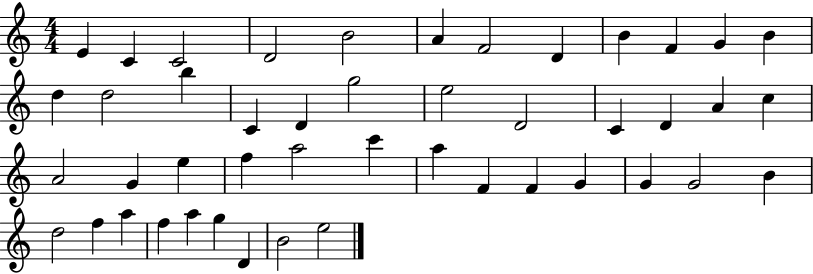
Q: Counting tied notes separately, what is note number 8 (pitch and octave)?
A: D4